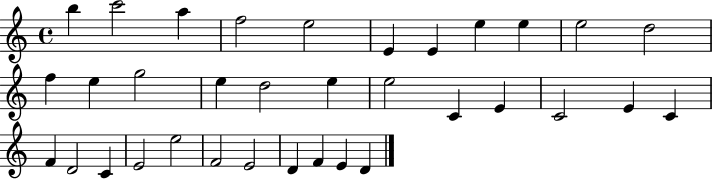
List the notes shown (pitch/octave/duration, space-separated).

B5/q C6/h A5/q F5/h E5/h E4/q E4/q E5/q E5/q E5/h D5/h F5/q E5/q G5/h E5/q D5/h E5/q E5/h C4/q E4/q C4/h E4/q C4/q F4/q D4/h C4/q E4/h E5/h F4/h E4/h D4/q F4/q E4/q D4/q